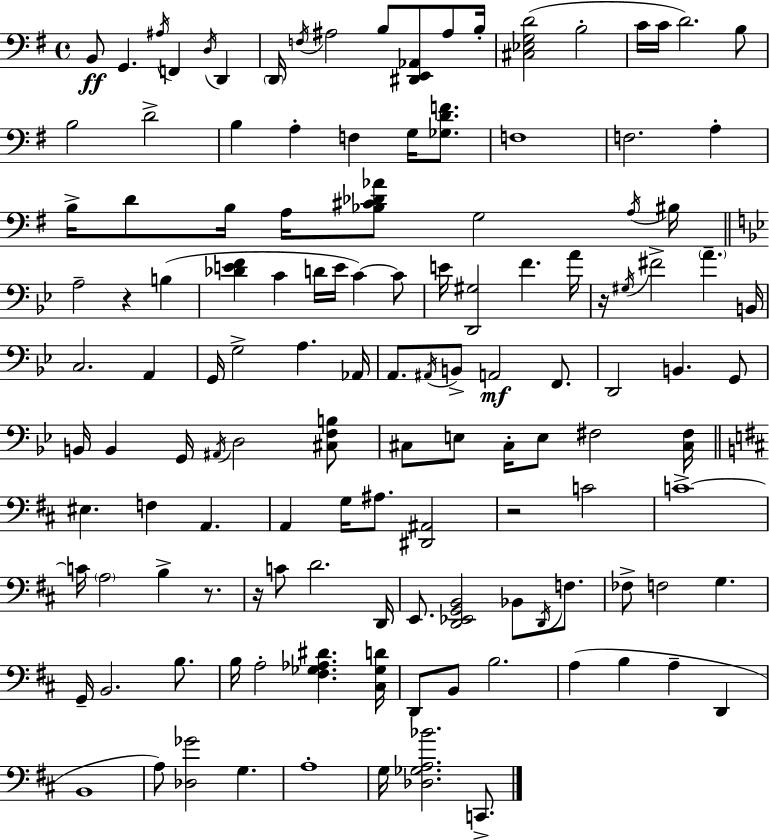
B2/e G2/q. {A#3/s} F2/q {D3/s} D2/q D2/s {F3/s} A#3/h B3/e [D#2,E2,Ab2]/e A#3/e B3/s [C#3,Eb3,G3,D4]/h B3/h C4/s C4/s D4/h. B3/e B3/h D4/h B3/q A3/q F3/q G3/s [Gb3,D4,F4]/e. F3/w F3/h. A3/q B3/s D4/e B3/s A3/s [Bb3,C#4,Db4,Ab4]/e G3/h {A3/s} B#3/s A3/h R/q B3/q [Db4,E4,F4]/q C4/q D4/s E4/s C4/q C4/e E4/s [D2,G#3]/h F4/q. A4/s R/s {G#3/s} F#4/h A4/q. B2/s C3/h. A2/q G2/s G3/h A3/q. Ab2/s A2/e. {A#2/s} B2/e A2/h F2/e. D2/h B2/q. G2/e B2/s B2/q G2/s {A#2/s} D3/h [C#3,F3,B3]/e C#3/e E3/e C#3/s E3/e F#3/h [C#3,F#3]/s E#3/q. F3/q A2/q. A2/q G3/s A#3/e. [D#2,A#2]/h R/h C4/h C4/w C4/s A3/h B3/q R/e. R/s C4/e D4/h. D2/s E2/e. [D2,Eb2,G2,B2]/h Bb2/e {D2/s} F3/e. Fb3/e F3/h G3/q. G2/s B2/h. B3/e. B3/s A3/h [F#3,Gb3,Ab3,D#4]/q. [C#3,Gb3,D4]/s D2/e B2/e B3/h. A3/q B3/q A3/q D2/q B2/w A3/e [Db3,Gb4]/h G3/q. A3/w G3/s [Db3,Gb3,A3,Bb4]/h. C2/e.